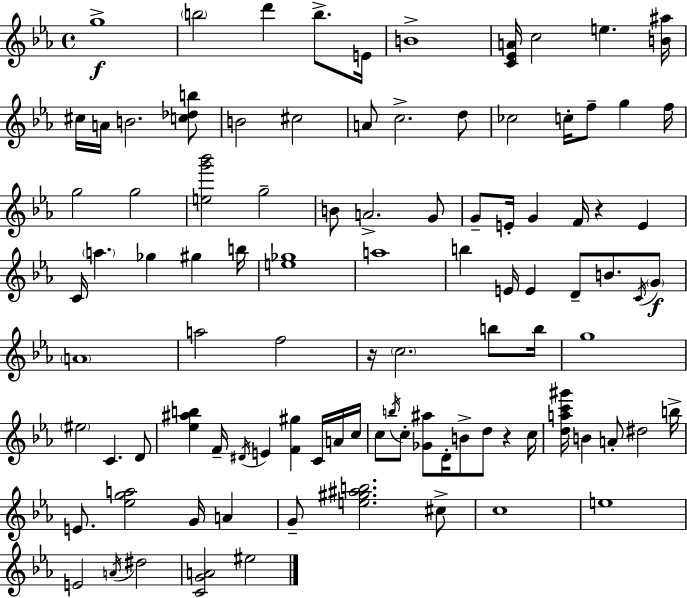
{
  \clef treble
  \time 4/4
  \defaultTimeSignature
  \key ees \major
  g''1->\f | \parenthesize b''2 d'''4 b''8.-> e'16 | b'1-> | <c' ees' a'>16 c''2 e''4. <b' ais''>16 | \break cis''16 a'16 b'2. <c'' des'' b''>8 | b'2 cis''2 | a'8 c''2.-> d''8 | ces''2 c''16-. f''8-- g''4 f''16 | \break g''2 g''2 | <e'' g''' bes'''>2 g''2-- | b'8 a'2.-> g'8 | g'8-- e'16-. g'4 f'16 r4 e'4 | \break c'16 \parenthesize a''4. ges''4 gis''4 b''16 | <e'' ges''>1 | a''1 | b''4 e'16 e'4 d'8-- b'8. \acciaccatura { c'16 }\f \parenthesize g'8 | \break \parenthesize a'1 | a''2 f''2 | r16 \parenthesize c''2. b''8 b''16 | g''1 | \break \parenthesize eis''2 c'4. d'8 | <ees'' ais'' b''>4 f'16-- \acciaccatura { dis'16 } e'4 <f' gis''>4 c'16 a'16 c''16 | c''8 \acciaccatura { b''16 } c''8-. <ges' ais''>8 d'16-. b'8-> d''8 r4 c''16 | <d'' a'' c''' gis'''>16 b'4 a'8-. dis''2 b''16-> | \break e'8. <ees'' g'' a''>2 g'16 a'4 | g'8-- <e'' gis'' ais'' b''>2. cis''8-> | c''1 | e''1 | \break e'2 \acciaccatura { a'16 } dis''2 | <c' g' a'>2 eis''2 | \bar "|."
}